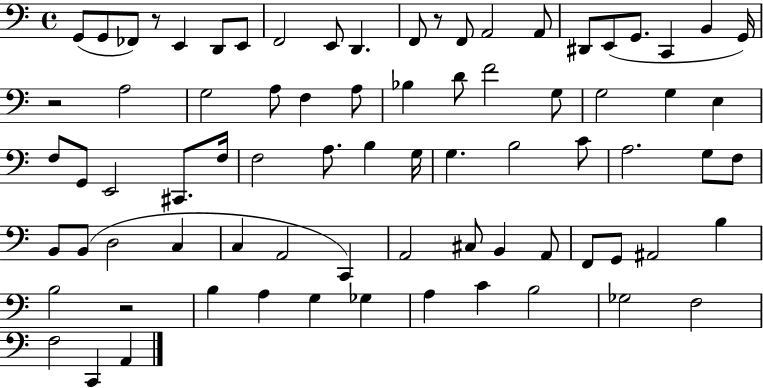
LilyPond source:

{
  \clef bass
  \time 4/4
  \defaultTimeSignature
  \key c \major
  g,8( g,8 fes,8) r8 e,4 d,8 e,8 | f,2 e,8 d,4. | f,8 r8 f,8 a,2 a,8 | dis,8 e,8( g,8. c,4 b,4 g,16) | \break r2 a2 | g2 a8 f4 a8 | bes4 d'8 f'2 g8 | g2 g4 e4 | \break f8 g,8 e,2 cis,8. f16 | f2 a8. b4 g16 | g4. b2 c'8 | a2. g8 f8 | \break b,8 b,8( d2 c4 | c4 a,2 c,4) | a,2 cis8 b,4 a,8 | f,8 g,8 ais,2 b4 | \break b2 r2 | b4 a4 g4 ges4 | a4 c'4 b2 | ges2 f2 | \break f2 c,4 a,4 | \bar "|."
}